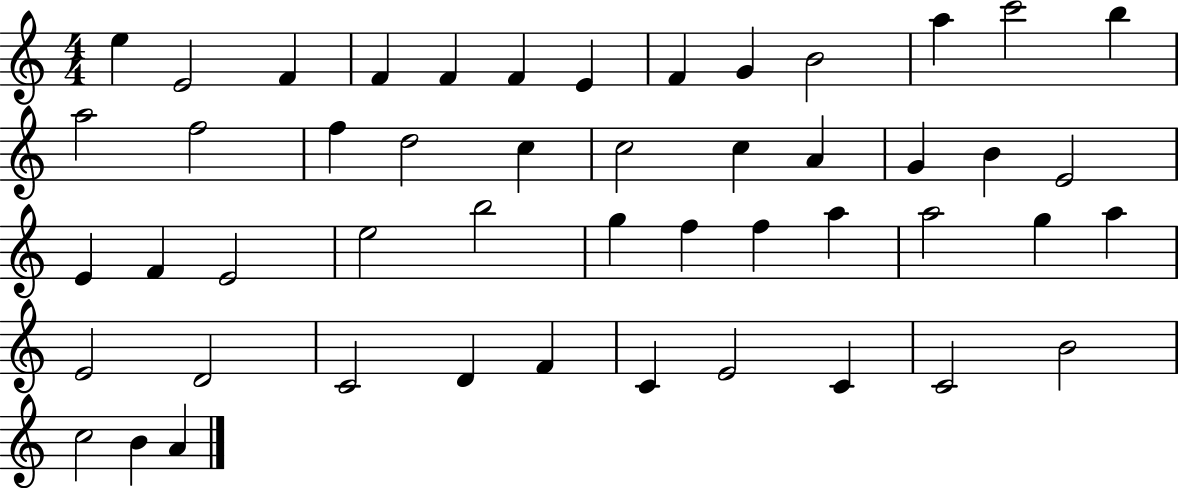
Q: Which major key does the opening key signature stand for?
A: C major